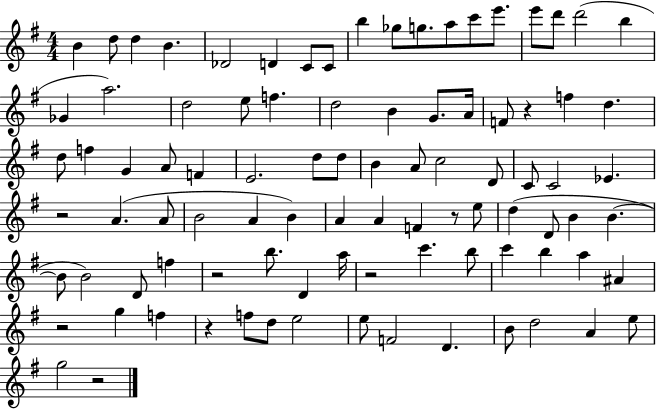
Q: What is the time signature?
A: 4/4